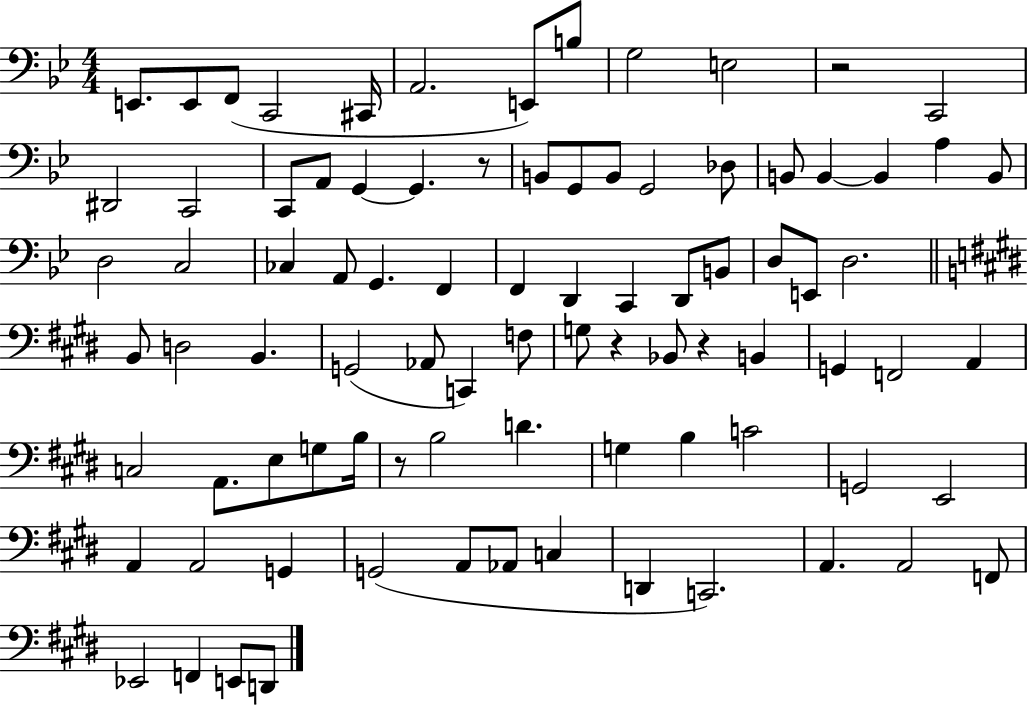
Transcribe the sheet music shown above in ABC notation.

X:1
T:
M:4/4
L:1/8
K:Bb clef=bass
=E,,3/2 =E,, (F,, C,,4 ^C,,/2 | A,,6 =E,,) =B, | G,4 =E,4 | z4 C,,4 |
^D,,4 C,,4 | C,, A,, G,,2- G,,3 z | =B,, G,, =B,, G,,4 _D, | =B,, =B,,2- =B,,2 A,2 =B,, |
D,4 C,4 | _C,2 A,, G,,3 F,,2 | F,,2 D,,2 C,,2 D,, =B,, | D, =E,, D,6 ||
K:E clef=bass
B,, =D,4 B,,3 | (=G,,4 _A,, =C,,2) =F, | =G, z2 _B,, z2 =B,,2 | =G,,2 =F,,4 A,,2 |
=C,4 A,,3/2 E, =G, B,/2 | z B,4 =D3 | =G,2 B,2 =C4 | =G,,4 E,,4 |
A,,2 A,,4 =G,,2 | (=G,,4 A,, _A,, =C,2 | =D,,2 =C,,6) | A,,3 A,,4 =F,, |
_E,,4 =F,,2 =E,, =D,, |]